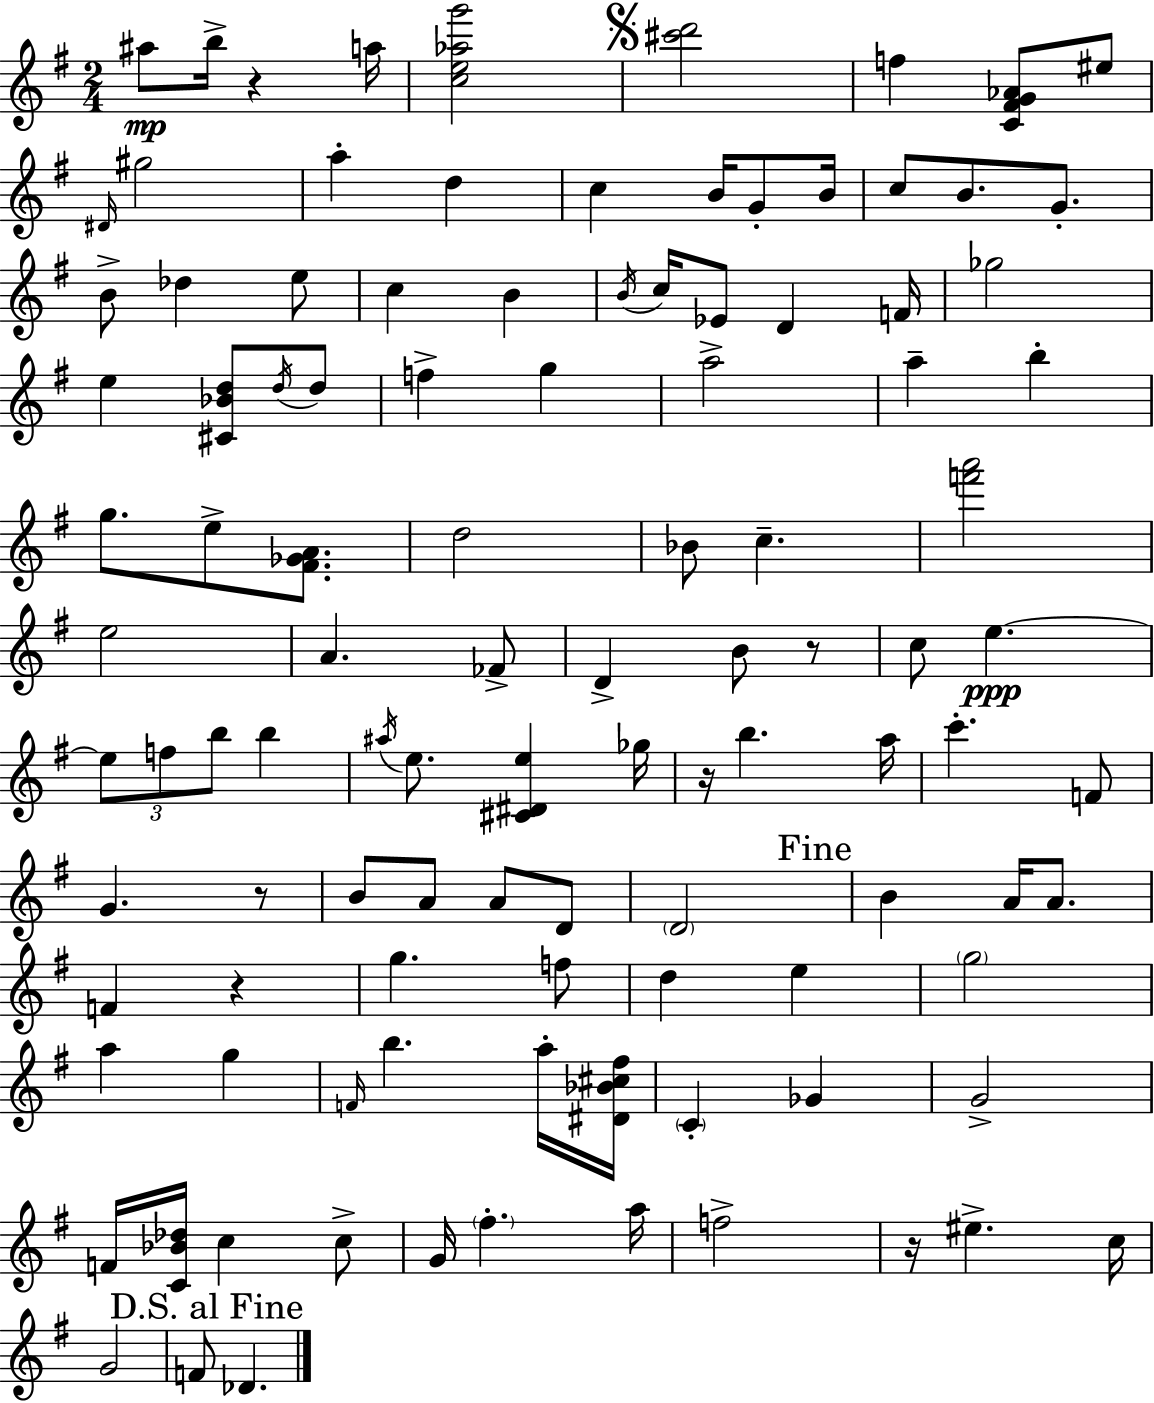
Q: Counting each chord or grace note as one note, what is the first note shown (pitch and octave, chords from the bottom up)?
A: A#5